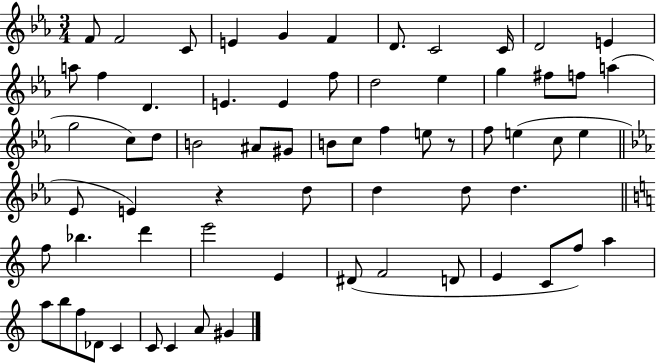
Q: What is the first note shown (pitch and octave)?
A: F4